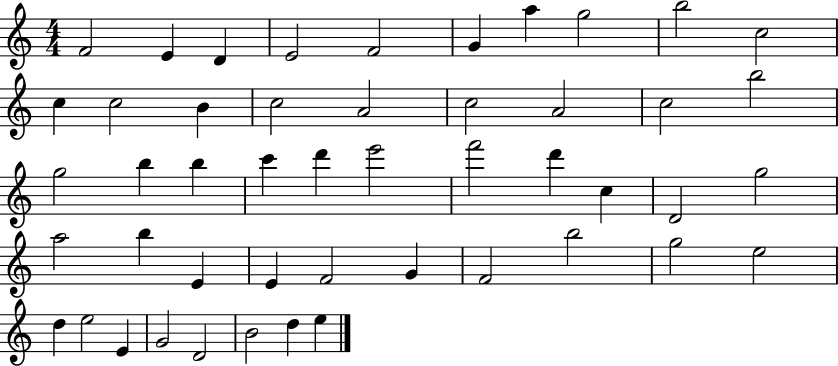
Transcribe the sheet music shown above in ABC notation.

X:1
T:
M:4/4
L:1/8
K:C
F4 E2 D2 | E4 F4 | G2 a2 g4 | b4 c4 |
c2 c4 B2 | c4 A4 | c4 A4 | c4 b4 |
g4 b2 b2 | c'2 d'2 e'4 | f'4 d'2 c2 | D4 g4 |
a4 b2 E2 | E2 F4 G2 | F4 b4 | g4 e4 |
d2 e4 E2 | G4 D4 | B4 d2 e2 |]